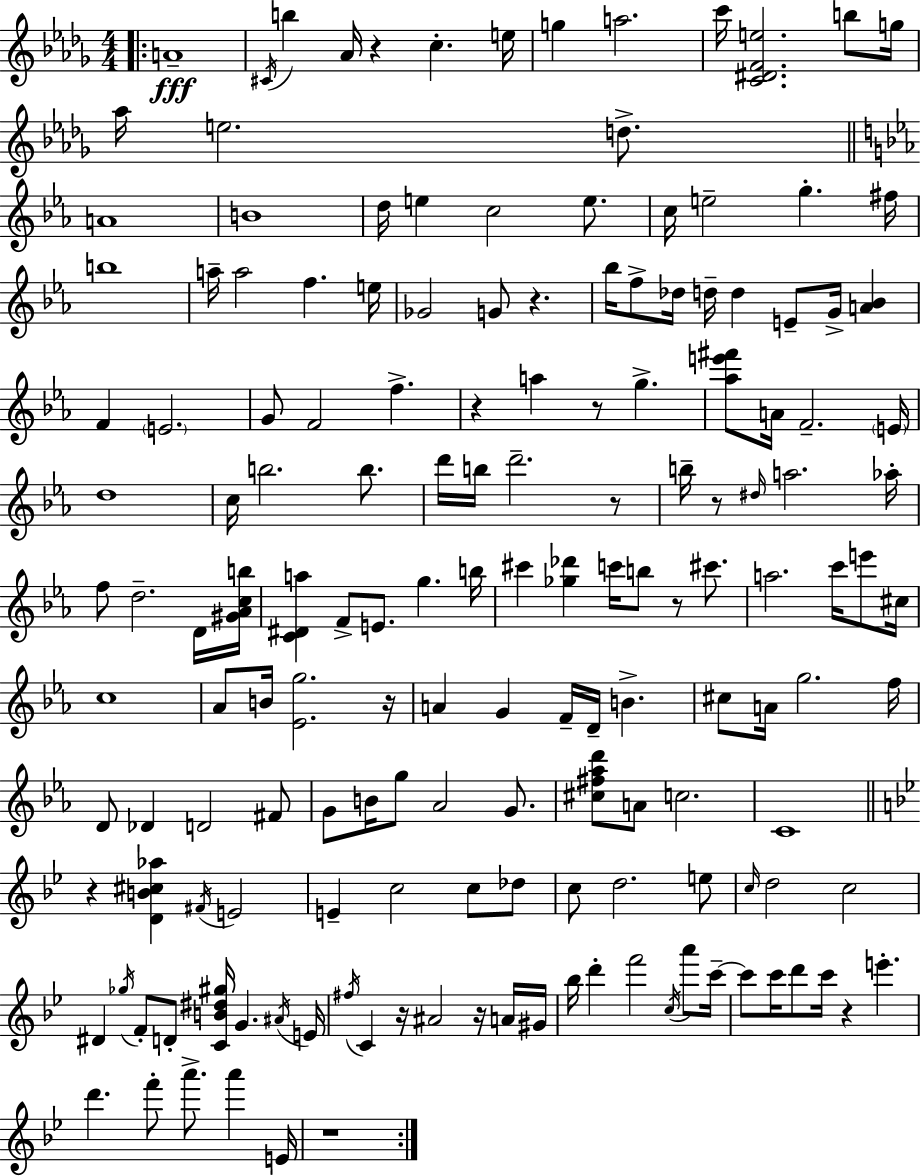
{
  \clef treble
  \numericTimeSignature
  \time 4/4
  \key bes \minor
  \repeat volta 2 { \bar ".|:" a'1--\fff | \acciaccatura { cis'16 } b''4 aes'16 r4 c''4.-. e''16 | g''4 a''2. | c'''16 <c' dis' f' e''>2. b''8 g''16 | \break aes''16 e''2. d''8.-> | \bar "||" \break \key ees \major a'1 | b'1 | d''16 e''4 c''2 e''8. | c''16 e''2-- g''4.-. fis''16 | \break b''1 | a''16-- a''2 f''4. e''16 | ges'2 g'8 r4. | bes''16 f''8-> des''16 d''16-- d''4 e'8-- g'16-> <a' bes'>4 | \break f'4 \parenthesize e'2. | g'8 f'2 f''4.-> | r4 a''4 r8 g''4.-> | <aes'' e''' fis'''>8 a'16 f'2.-- \parenthesize e'16 | \break d''1 | c''16 b''2. b''8. | d'''16 b''16 d'''2.-- r8 | b''16-- r8 \grace { dis''16 } a''2. aes''16-. | \break f''8 d''2.-- d'16 <gis' aes' c'' b''>16 | <c' dis' a''>4 f'8-> e'8. g''4. b''16 | cis'''4 <ges'' des'''>4 c'''16 b''8 r8 cis'''8. | a''2. c'''16 e'''8 cis''16 | \break c''1 | aes'8 b'16 <ees' g''>2. r16 | a'4 g'4 f'16-- d'16-- b'4.-> | cis''8 a'16 g''2. f''16 | \break d'8 des'4 d'2 fis'8 | g'8 b'16 g''8 aes'2 g'8. | <cis'' fis'' aes'' d'''>8 a'8 c''2. | c'1 | \break \bar "||" \break \key g \minor r4 <d' b' cis'' aes''>4 \acciaccatura { fis'16 } e'2 | e'4-- c''2 c''8 des''8 | c''8 d''2. e''8 | \grace { c''16 } d''2 c''2 | \break dis'4 \acciaccatura { ges''16 } f'8-. d'8-. <c' b' dis'' gis''>16 g'4. \acciaccatura { ais'16 } e'16 | \acciaccatura { fis''16 } c'4 r16 ais'2 r16 a'16 gis'16 | bes''16 d'''4-. f'''2 \acciaccatura { c''16 } a'''8 c'''16--~ | c'''8 c'''16 d'''8 c'''16 r4 e'''4.-. | \break d'''4. f'''8-. a'''8.-> a'''4 e'16 | r1 | }
}